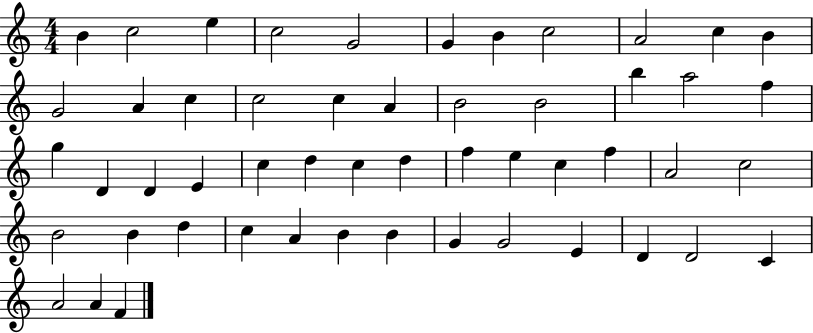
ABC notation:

X:1
T:
M:4/4
L:1/8
K:C
B2 c4 e2 | c4 G4 | G2 B2 c4 | A4 c2 B2 |
G4 A2 c2 | c4 c2 A2 | B4 B4 | b2 a4 f2 |
g2 D2 D2 E2 | c2 d2 c2 d2 | f2 e2 c2 f2 | A4 c4 |
B4 B2 d2 | c2 A2 B2 B2 | G2 G4 E2 | D2 D4 C2 |
A4 A2 F2 |]